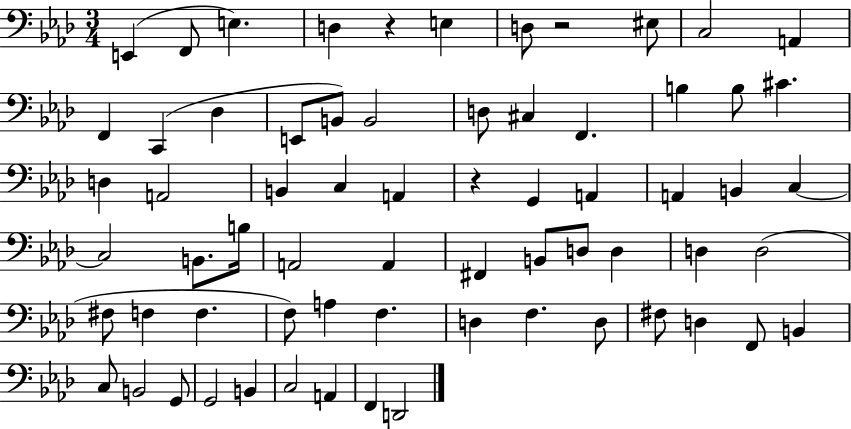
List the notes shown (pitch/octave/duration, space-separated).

E2/q F2/e E3/q. D3/q R/q E3/q D3/e R/h E#3/e C3/h A2/q F2/q C2/q Db3/q E2/e B2/e B2/h D3/e C#3/q F2/q. B3/q B3/e C#4/q. D3/q A2/h B2/q C3/q A2/q R/q G2/q A2/q A2/q B2/q C3/q C3/h B2/e. B3/s A2/h A2/q F#2/q B2/e D3/e D3/q D3/q D3/h F#3/e F3/q F3/q. F3/e A3/q F3/q. D3/q F3/q. D3/e F#3/e D3/q F2/e B2/q C3/e B2/h G2/e G2/h B2/q C3/h A2/q F2/q D2/h